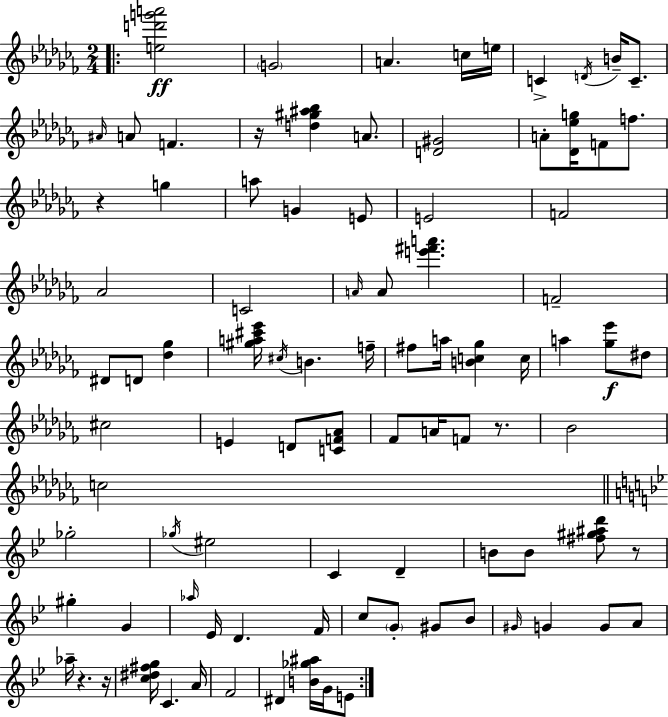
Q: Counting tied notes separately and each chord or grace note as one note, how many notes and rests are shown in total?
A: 91